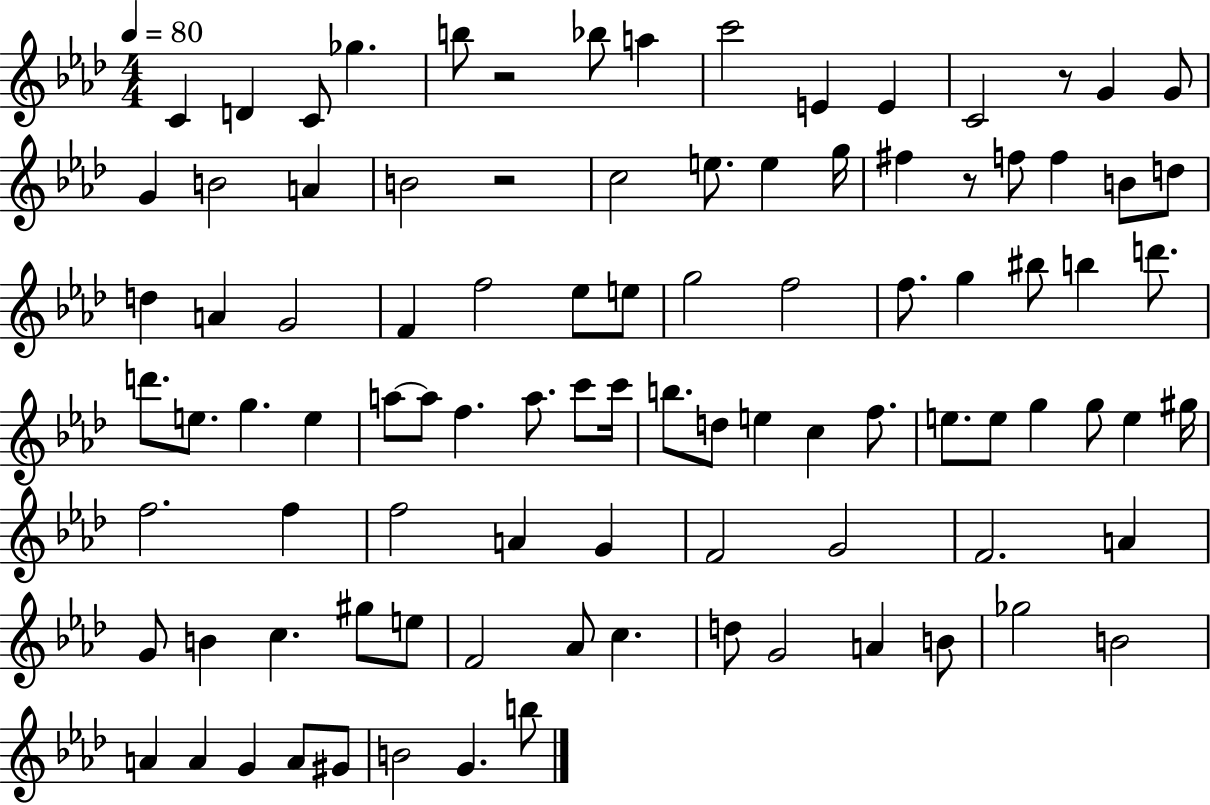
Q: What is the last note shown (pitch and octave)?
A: B5